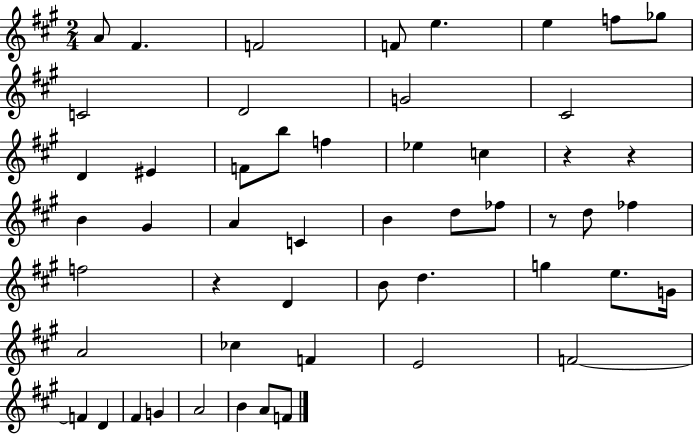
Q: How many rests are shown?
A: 4